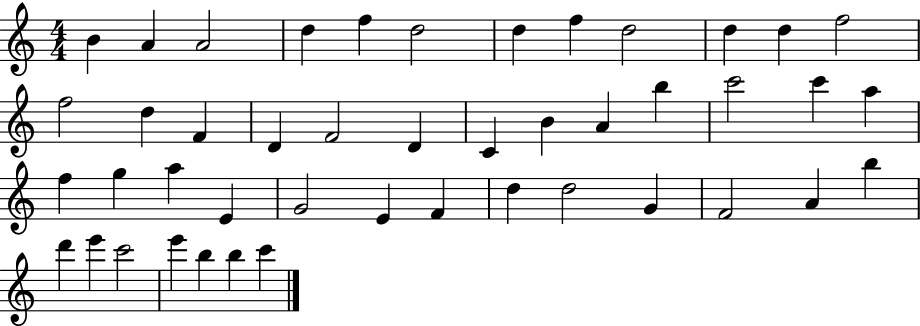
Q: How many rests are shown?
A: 0